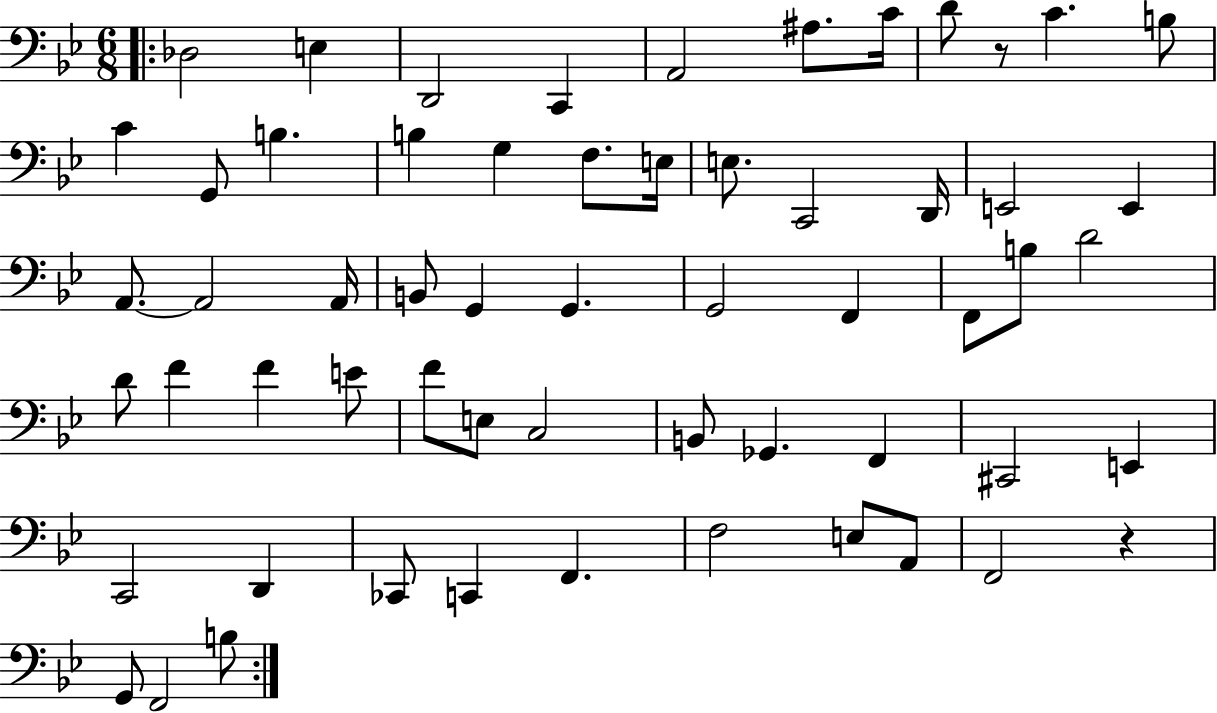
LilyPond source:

{
  \clef bass
  \numericTimeSignature
  \time 6/8
  \key bes \major
  \repeat volta 2 { \bar ".|:" des2 e4 | d,2 c,4 | a,2 ais8. c'16 | d'8 r8 c'4. b8 | \break c'4 g,8 b4. | b4 g4 f8. e16 | e8. c,2 d,16 | e,2 e,4 | \break a,8.~ a,2 a,16 | b,8 g,4 g,4. | g,2 f,4 | f,8 b8 d'2 | \break d'8 f'4 f'4 e'8 | f'8 e8 c2 | b,8 ges,4. f,4 | cis,2 e,4 | \break c,2 d,4 | ces,8 c,4 f,4. | f2 e8 a,8 | f,2 r4 | \break g,8 f,2 b8 | }
}